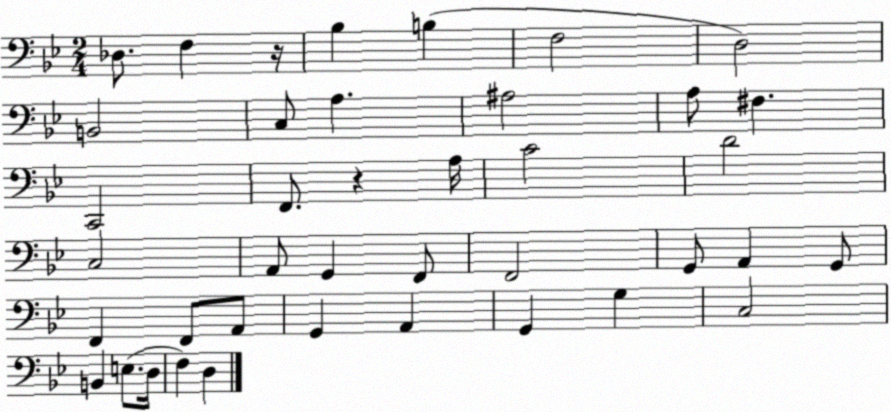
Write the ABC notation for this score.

X:1
T:
M:2/4
L:1/8
K:Bb clef=bass
_D,3/2 F,2 z/2 | B,2 (=B,2 | F,4 | D,4) |
=B,,4 | C, A,3 | ^A,4 | A, ^F,3 |
C,,4 | F,,3/2 z2 A,/2 | C4 | D4 |
C,4 | A,, G,,2 F,, | F,,4 | G,, A,,2 G,, |
F,,2 F,, A,, | G,,2 A,,2 | G,,2 G,2 | C,4 |
=B,,2 (=E,3/2 D,/2 | F,2) D,2 |]